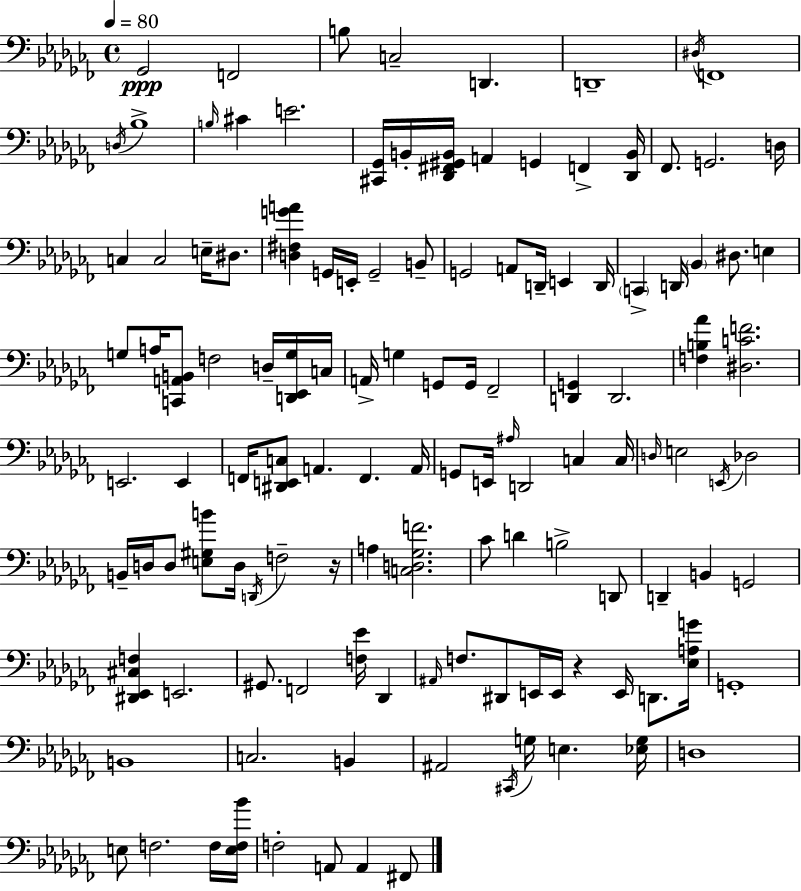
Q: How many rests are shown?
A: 2